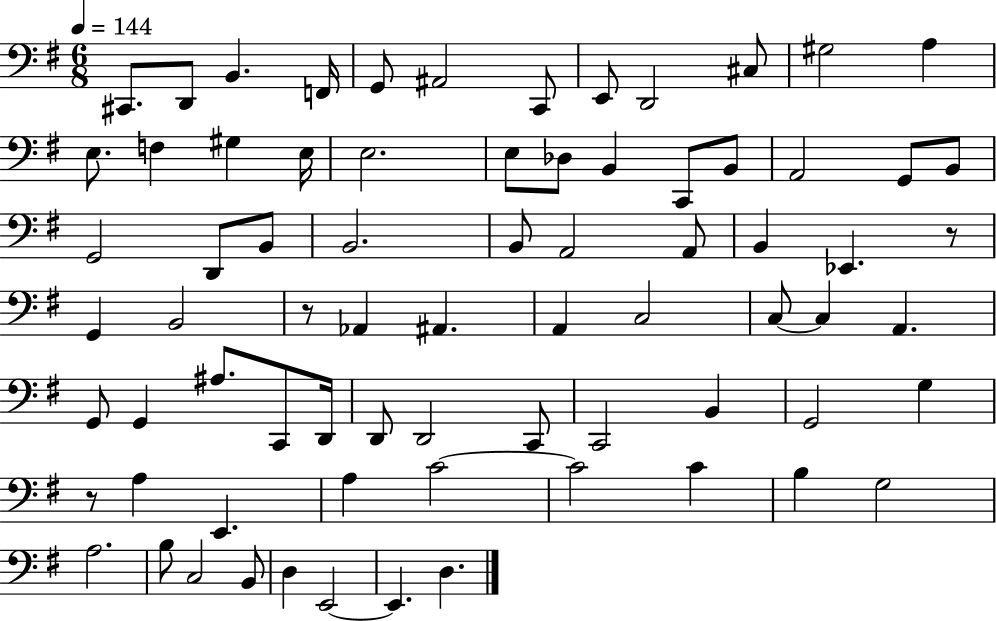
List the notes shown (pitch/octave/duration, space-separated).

C#2/e. D2/e B2/q. F2/s G2/e A#2/h C2/e E2/e D2/h C#3/e G#3/h A3/q E3/e. F3/q G#3/q E3/s E3/h. E3/e Db3/e B2/q C2/e B2/e A2/h G2/e B2/e G2/h D2/e B2/e B2/h. B2/e A2/h A2/e B2/q Eb2/q. R/e G2/q B2/h R/e Ab2/q A#2/q. A2/q C3/h C3/e C3/q A2/q. G2/e G2/q A#3/e. C2/e D2/s D2/e D2/h C2/e C2/h B2/q G2/h G3/q R/e A3/q E2/q. A3/q C4/h C4/h C4/q B3/q G3/h A3/h. B3/e C3/h B2/e D3/q E2/h E2/q. D3/q.